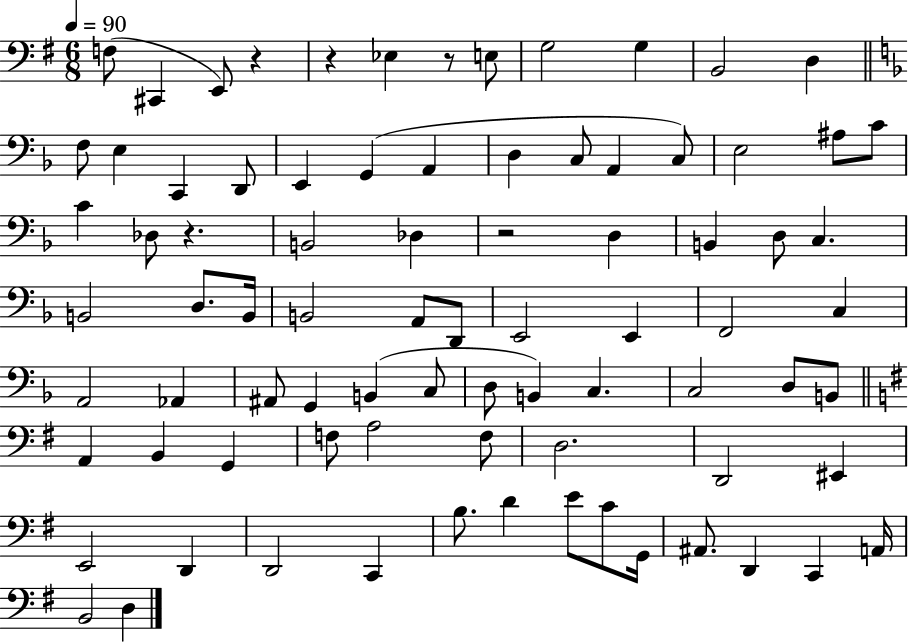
{
  \clef bass
  \numericTimeSignature
  \time 6/8
  \key g \major
  \tempo 4 = 90
  f8( cis,4 e,8) r4 | r4 ees4 r8 e8 | g2 g4 | b,2 d4 | \break \bar "||" \break \key f \major f8 e4 c,4 d,8 | e,4 g,4( a,4 | d4 c8 a,4 c8) | e2 ais8 c'8 | \break c'4 des8 r4. | b,2 des4 | r2 d4 | b,4 d8 c4. | \break b,2 d8. b,16 | b,2 a,8 d,8 | e,2 e,4 | f,2 c4 | \break a,2 aes,4 | ais,8 g,4 b,4( c8 | d8 b,4) c4. | c2 d8 b,8 | \break \bar "||" \break \key g \major a,4 b,4 g,4 | f8 a2 f8 | d2. | d,2 eis,4 | \break e,2 d,4 | d,2 c,4 | b8. d'4 e'8 c'8 g,16 | ais,8. d,4 c,4 a,16 | \break b,2 d4 | \bar "|."
}